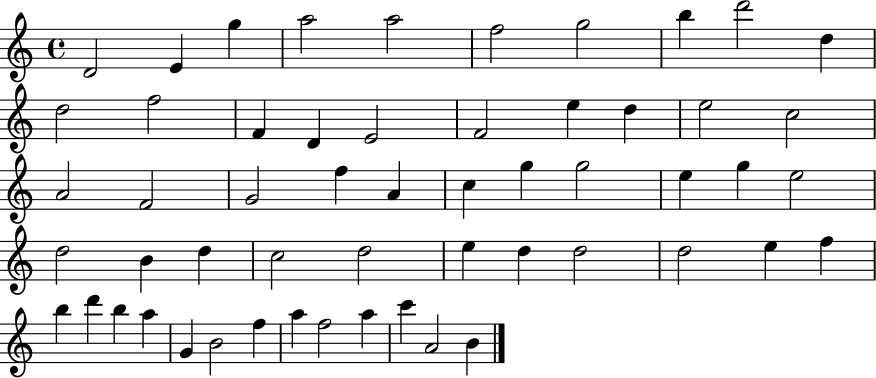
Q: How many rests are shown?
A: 0